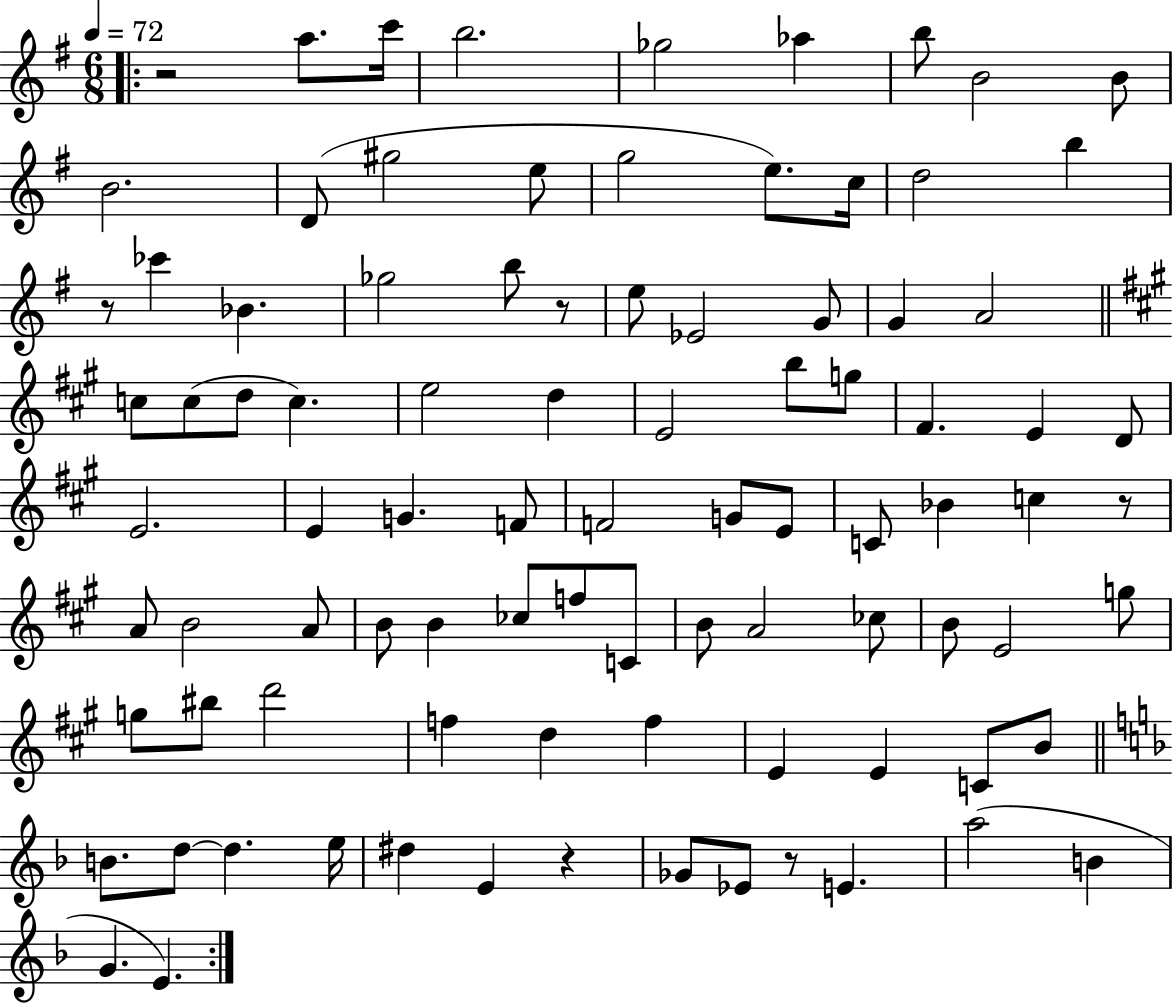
X:1
T:
M:6/8
L:1/8
Q:1/4=72
K:G
|: z4 a3/2 c'/2 | b6 | _g4 _a2 | b B4 B |
B6 | (D ^g4 e | g4 e3/2) c/2 | d4 b2 |
z _c'2 _B3 | _g4 b z | e _E4 G | G2 A4 ||
K:A
=c (=c d =c3) | e4 d2 | E4 b =g | F3 E2 D |
E6 | E2 =G3 =F | =F4 =G E | =C _B2 =c2 z |
A B4 A | B B2 _c =f =C | B A4 _c | B E4 =g |
=g ^b d'4 | =f2 d2 =f2 | E2 E2 =C B ||
K:F
=B3/2 d- d3 e/2 | ^d2 E2 z2 | _G _E z =E3 | (a4 =B2 |
G3 E3) :|